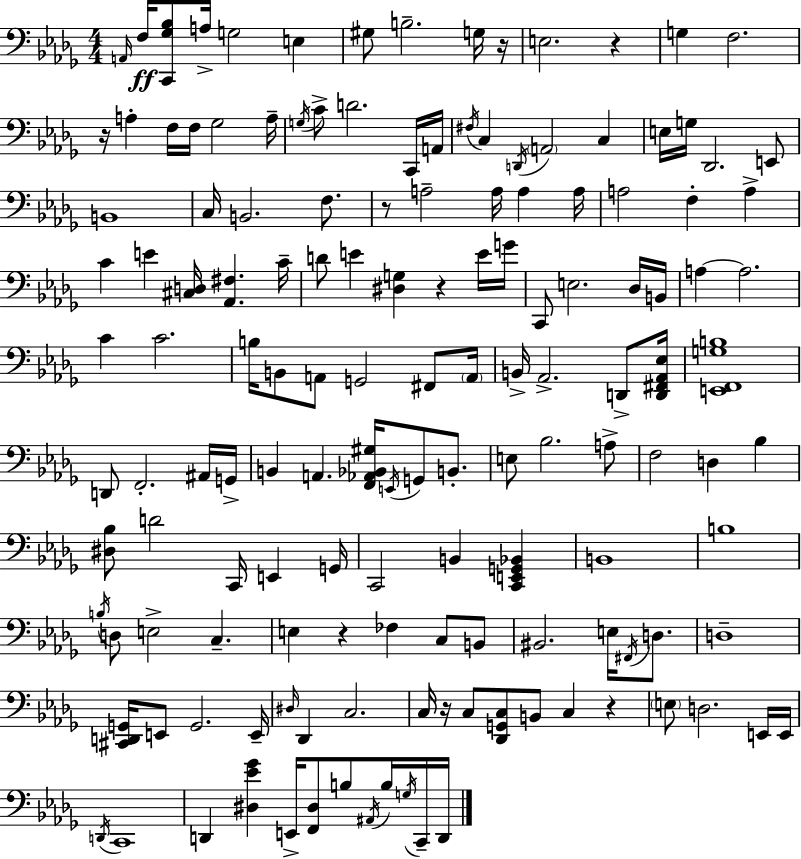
{
  \clef bass
  \numericTimeSignature
  \time 4/4
  \key bes \minor
  \grace { a,16 }\ff f16 <c, ges bes>8 a16-> g2 e4 | gis8 b2.-- g16 r16 | e2. r4 | g4 f2. | \break r16 a4-. f16 f16 ges2 a16-- | \acciaccatura { g16 } c'8-> d'2. c,16 a,16 | \acciaccatura { fis16 } c4 \acciaccatura { d,16 } \parenthesize a,2 c4 | e16 g16 des,2. e,8 | \break b,1 | c16 b,2. f8. | r8 a2-- a16 a4 a16 | a2 f4-. a4-> | \break c'4 e'4 <cis d>16 <aes, fis>4. c'16-- | d'8 e'4 <dis g>4 r4 e'16 g'16 | c,8 e2. des16 b,16 | a4~ a2. | \break c'4 c'2. | b16 b,8 a,8 g,2 fis,8 \parenthesize a,16 | b,16-> aes,2.-> d,8-> <d, fis, aes, ees>16 | <e, f, g b>1 | \break d,8 f,2.-. ais,16 g,16-> | b,4 a,4. <f, aes, bes, gis>16 \acciaccatura { e,16 } g,8 b,8.-. | e8 bes2. a8-> | f2 d4 bes4 | \break <dis bes>8 d'2 c,16 e,4 g,16 | c,2 b,4 <c, e, g, bes,>4 | b,1 | b1 | \break \acciaccatura { b16 } d8 e2-> c4.-- | e4 r4 fes4 c8 b,8 | bis,2. e16 \acciaccatura { fis,16 } d8. | d1-- | \break <cis, d, g,>16 e,8 g,2. e,16-- | \grace { dis16 } des,4 c2. | c16 r16 c8 <des, g, c>8 b,8 c4 r4 | \parenthesize e8 d2. e,16 e,16 | \break \acciaccatura { d,16 } c,1 | d,4 <dis ees' ges'>4 e,16-> <f, dis>8 b8 \acciaccatura { ais,16 } b16 \acciaccatura { g16 } c,16-- d,16 | \bar "|."
}